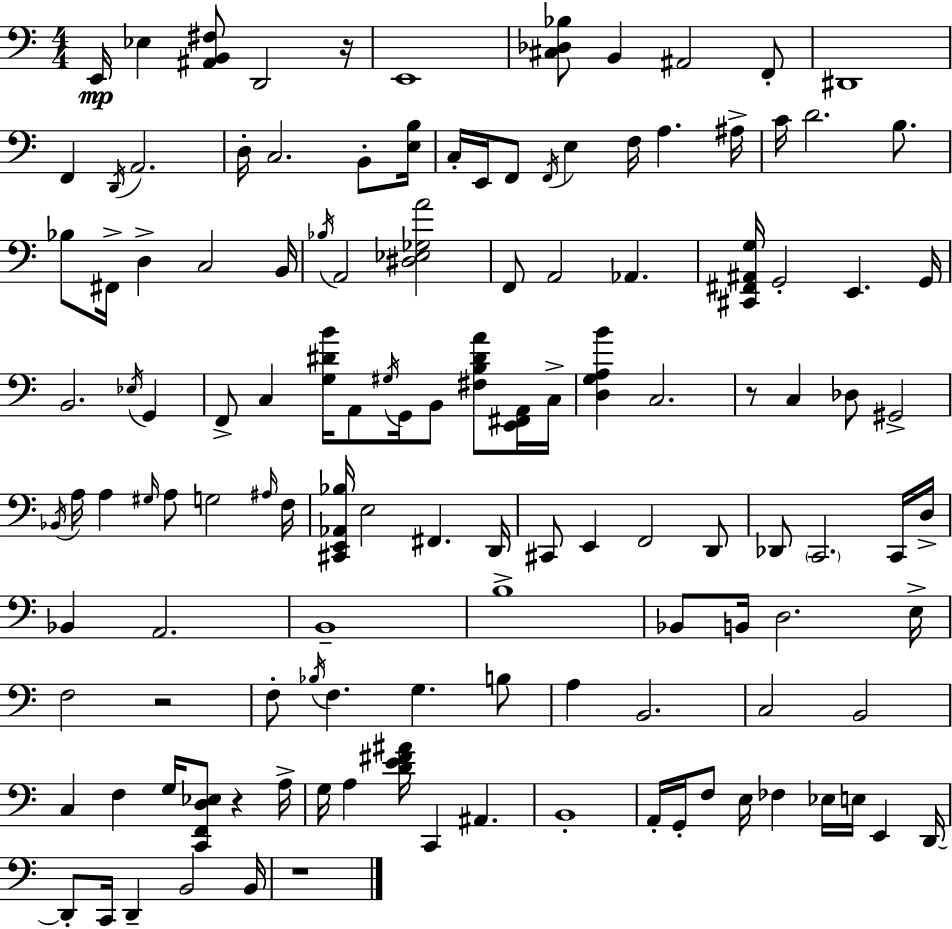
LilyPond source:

{
  \clef bass
  \numericTimeSignature
  \time 4/4
  \key a \minor
  e,16\mp ees4 <ais, b, fis>8 d,2 r16 | e,1 | <cis des bes>8 b,4 ais,2 f,8-. | dis,1 | \break f,4 \acciaccatura { d,16 } a,2. | d16-. c2. b,8-. <e b>16 | c16-. e,16 f,8 \acciaccatura { f,16 } e4 f16 a4. ais16-> | c'16 d'2. b8. | \break bes8 fis,16-> d4-> c2 b,16 | \acciaccatura { bes16 } a,2 <dis ees ges a'>2 | f,8 a,2 aes,4. | <cis, fis, ais, g>16 g,2-. e,4. g,16 | \break b,2. \acciaccatura { ees16 } g,4 | f,8-> c4 <g dis' b'>16 a,8 \acciaccatura { gis16 } g,16 b,8 <fis b dis' a'>8 <e, fis, a,>16 c16-> | <d g a b'>4 c2. | r8 c4 des8 gis,2-> | \break \acciaccatura { bes,16 } a16 a4 \grace { gis16 } a8 g2 \grace { ais16 } f16 | <cis, e, aes, bes>16 e2 fis,4. d,16 | cis,8 e,4 f,2 d,8 | des,8 \parenthesize c,2. c,16 d16-> | \break bes,4 a,2. | b,1-- | b1-> | bes,8 b,16 d2. e16-> | \break f2 r2 | f8-. \acciaccatura { bes16 } f4. g4. b8 | a4 b,2. | c2 b,2 | \break c4 f4 g16 <c, f, d ees>8 r4 a16-> | g16 a4 <d' e' fis' ais'>16 c,4 ais,4. | b,1-. | a,16-. g,16-. f8 e16 fes4 ees16 e16 e,4 d,16~ | \break d,8-. c,16 d,4-- b,2 b,16 | r1 | \bar "|."
}